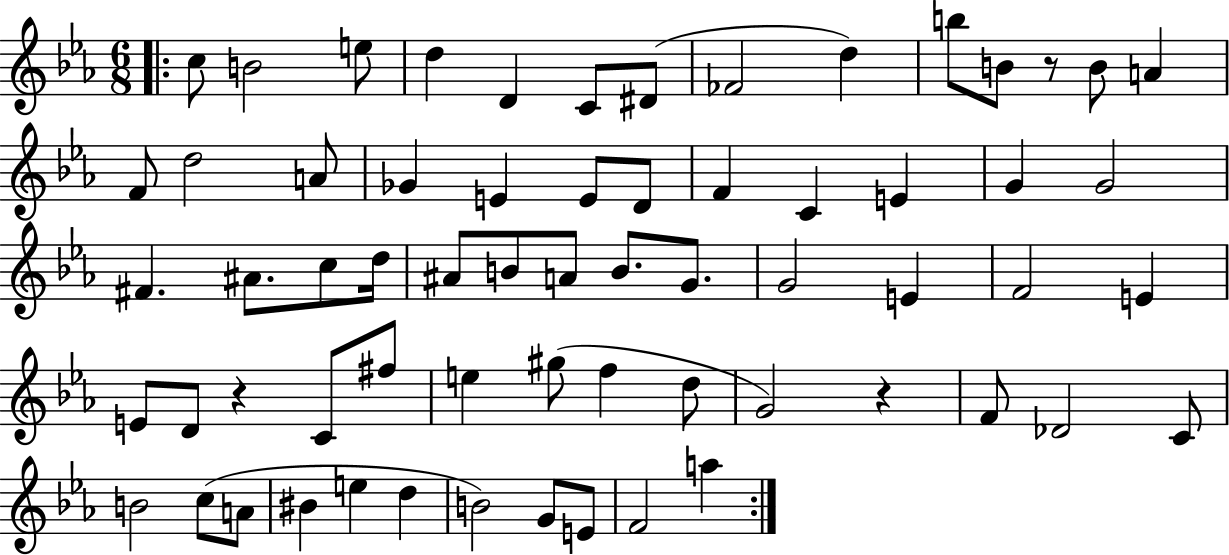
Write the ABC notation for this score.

X:1
T:
M:6/8
L:1/8
K:Eb
|: c =B4 =e | d2 D2 C (^D | _F4 d2) | =b =B z =B =A2 |
F d4 =A | _G2 =E2 =E D | F2 C2 =E2 | G2 G4 |
^F3 ^A3/2 c d/2 | ^A =B =A =B3/2 G3/2 | G4 =E2 | F4 =E2 |
=E D z2 C ^f | =e2 (^g f2 d | G4) z2 | F _D4 C |
=B4 (c =A | ^B2 =e2 d2 | =B4) G =E | F4 =a2 :|